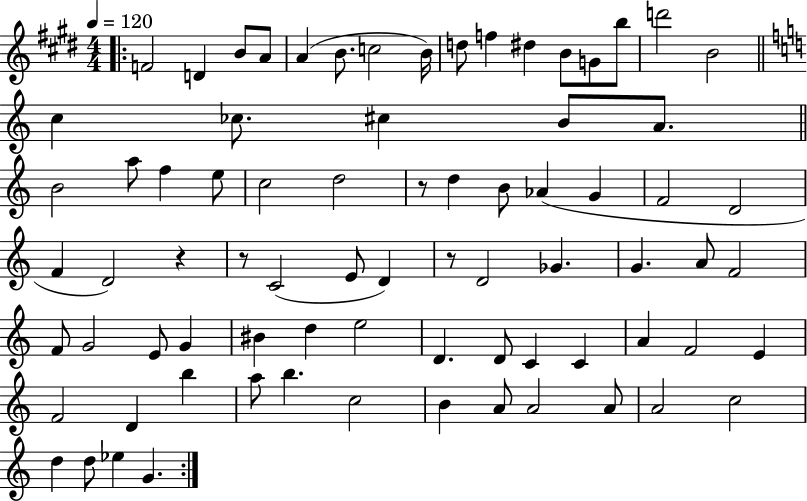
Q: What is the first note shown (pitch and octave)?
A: F4